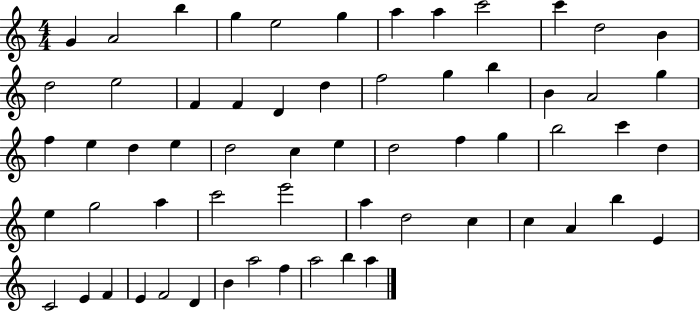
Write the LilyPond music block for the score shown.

{
  \clef treble
  \numericTimeSignature
  \time 4/4
  \key c \major
  g'4 a'2 b''4 | g''4 e''2 g''4 | a''4 a''4 c'''2 | c'''4 d''2 b'4 | \break d''2 e''2 | f'4 f'4 d'4 d''4 | f''2 g''4 b''4 | b'4 a'2 g''4 | \break f''4 e''4 d''4 e''4 | d''2 c''4 e''4 | d''2 f''4 g''4 | b''2 c'''4 d''4 | \break e''4 g''2 a''4 | c'''2 e'''2 | a''4 d''2 c''4 | c''4 a'4 b''4 e'4 | \break c'2 e'4 f'4 | e'4 f'2 d'4 | b'4 a''2 f''4 | a''2 b''4 a''4 | \break \bar "|."
}